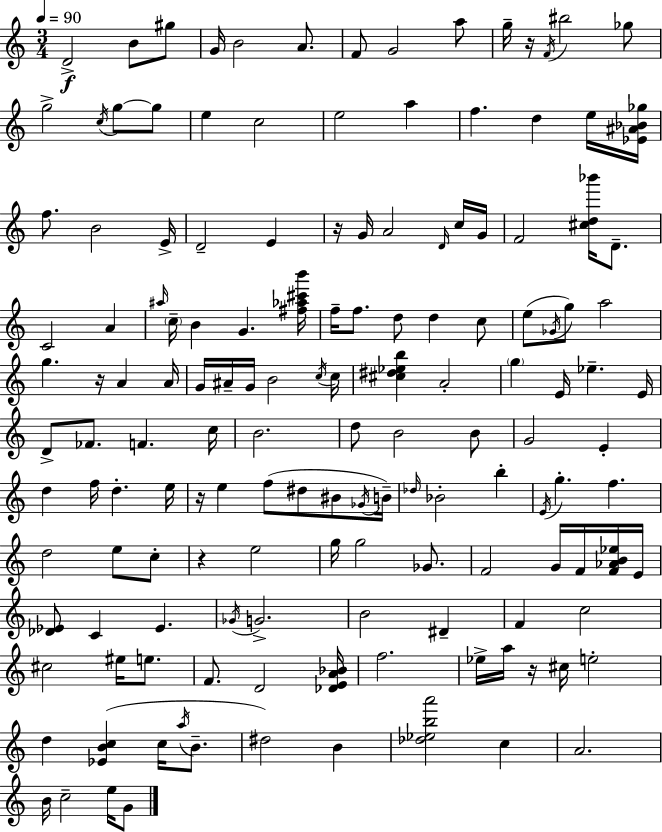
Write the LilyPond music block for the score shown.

{
  \clef treble
  \numericTimeSignature
  \time 3/4
  \key c \major
  \tempo 4 = 90
  d'2->\f b'8 gis''8 | g'16 b'2 a'8. | f'8 g'2 a''8 | g''16-- r16 \acciaccatura { f'16 } bis''2 ges''8 | \break g''2-> \acciaccatura { c''16 } g''8~ g''8 | e''4 c''2 | e''2 a''4 | f''4. d''4 e''16 <ees' ais' bes' ges''>16 | \break f''8. b'2 e'16-> | d'2-- e'4 | r16 g'16 a'2 \grace { d'16 } c''16 g'16 | f'2 <cis'' d'' bes'''>16 d'8.-- | \break c'2 a'4 | \grace { ais''16 } \parenthesize c''16-- b'4 g'4. <fis'' aes'' cis''' b'''>16 | f''16-- f''8. d''8 d''4 c''8 | e''8( \acciaccatura { ges'16 } g''8) a''2 | \break g''4. r16 a'4 a'16 | g'16 ais'16-- g'16 b'2 \acciaccatura { c''16 } c''16 | <cis'' dis'' ees'' b''>4 a'2-. | \parenthesize g''4 e'16 ees''4.-- e'16 | \break d'8-> fes'8. f'4. c''16 | b'2. | d''8 b'2 b'8 | g'2 e'4-. | \break d''4 f''16 d''4.-. e''16 | r16 e''4 f''8( dis''8 bis'8 \acciaccatura { ges'16 }) b'16-- | \grace { des''16 } bes'2-. b''4-. | \acciaccatura { e'16 } g''4.-. f''4. | \break d''2 e''8 c''8-. | r4 e''2 | g''16 g''2 ges'8. | f'2 g'16 f'16 <f' aes' b' ees''>16 e'16 | \break <des' ees'>8 c'4 ees'4. | \acciaccatura { ges'16 } g'2.-> | b'2 dis'4-- | f'4 c''2 | \break cis''2 eis''16 e''8. | f'8. d'2 <des' e' a' bes'>16 | f''2. | ees''16-> a''16 r16 cis''16 e''2-. | \break d''4 <ees' b' c''>4( c''16 \acciaccatura { a''16 } b'8.-- | dis''2) b'4 | <des'' ees'' b'' a'''>2 c''4 | a'2. | \break b'16 c''2-- e''16 g'8 | \bar "|."
}